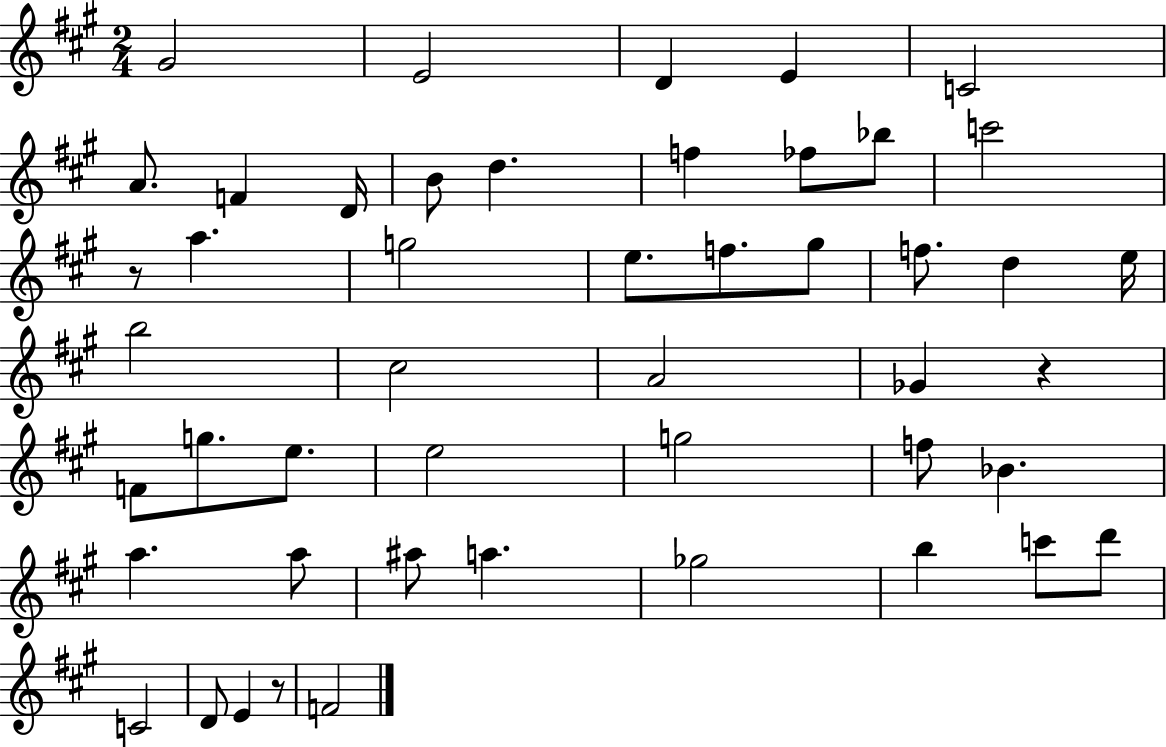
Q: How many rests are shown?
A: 3